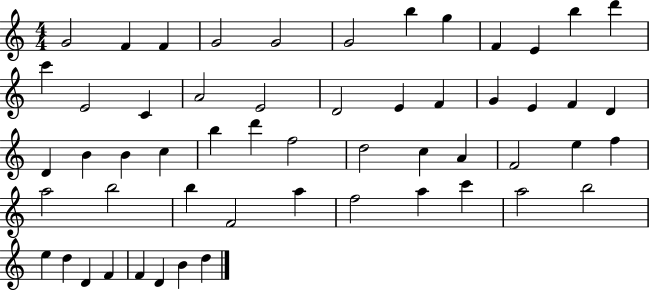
G4/h F4/q F4/q G4/h G4/h G4/h B5/q G5/q F4/q E4/q B5/q D6/q C6/q E4/h C4/q A4/h E4/h D4/h E4/q F4/q G4/q E4/q F4/q D4/q D4/q B4/q B4/q C5/q B5/q D6/q F5/h D5/h C5/q A4/q F4/h E5/q F5/q A5/h B5/h B5/q F4/h A5/q F5/h A5/q C6/q A5/h B5/h E5/q D5/q D4/q F4/q F4/q D4/q B4/q D5/q